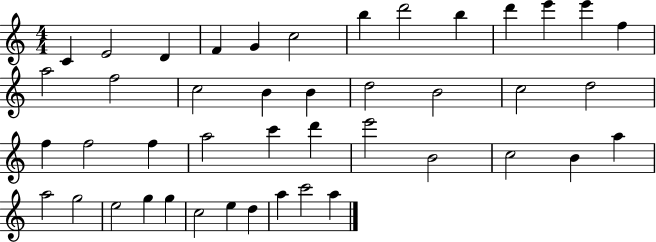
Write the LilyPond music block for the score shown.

{
  \clef treble
  \numericTimeSignature
  \time 4/4
  \key c \major
  c'4 e'2 d'4 | f'4 g'4 c''2 | b''4 d'''2 b''4 | d'''4 e'''4 e'''4 f''4 | \break a''2 f''2 | c''2 b'4 b'4 | d''2 b'2 | c''2 d''2 | \break f''4 f''2 f''4 | a''2 c'''4 d'''4 | e'''2 b'2 | c''2 b'4 a''4 | \break a''2 g''2 | e''2 g''4 g''4 | c''2 e''4 d''4 | a''4 c'''2 a''4 | \break \bar "|."
}